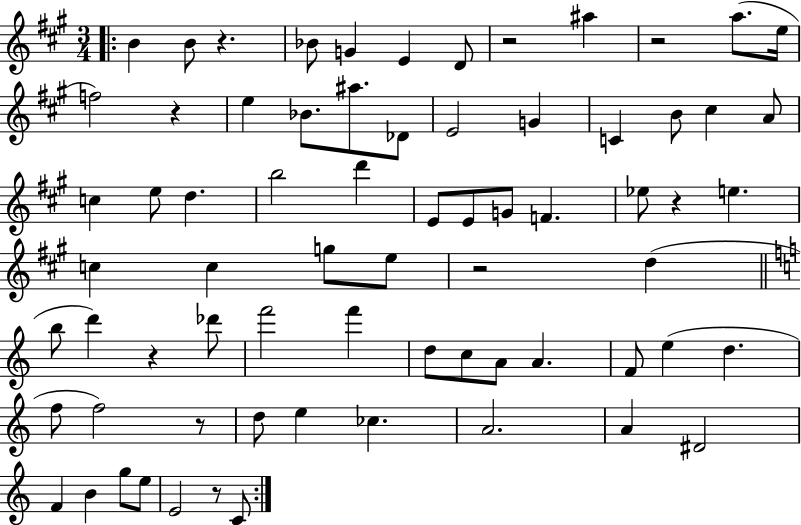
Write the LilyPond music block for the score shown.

{
  \clef treble
  \numericTimeSignature
  \time 3/4
  \key a \major
  \repeat volta 2 { \bar ".|:" b'4 b'8 r4. | bes'8 g'4 e'4 d'8 | r2 ais''4 | r2 a''8.( e''16 | \break f''2) r4 | e''4 bes'8. ais''8. des'8 | e'2 g'4 | c'4 b'8 cis''4 a'8 | \break c''4 e''8 d''4. | b''2 d'''4 | e'8 e'8 g'8 f'4. | ees''8 r4 e''4. | \break c''4 c''4 g''8 e''8 | r2 d''4( | \bar "||" \break \key c \major b''8 d'''4) r4 des'''8 | f'''2 f'''4 | d''8 c''8 a'8 a'4. | f'8 e''4( d''4. | \break f''8 f''2) r8 | d''8 e''4 ces''4. | a'2. | a'4 dis'2 | \break f'4 b'4 g''8 e''8 | e'2 r8 c'8 | }
}